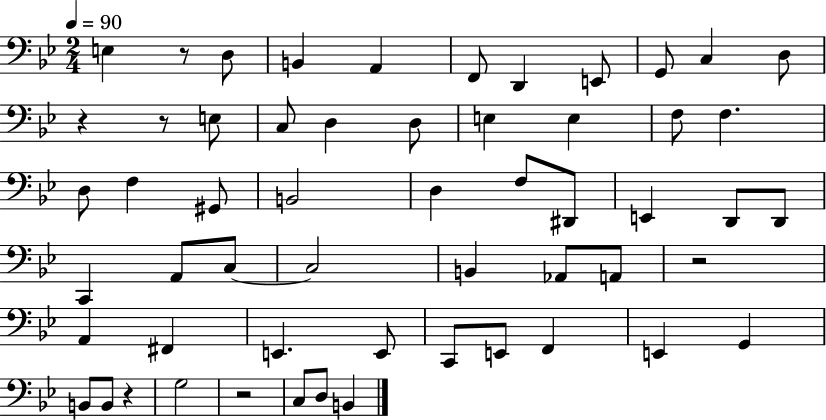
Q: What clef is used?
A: bass